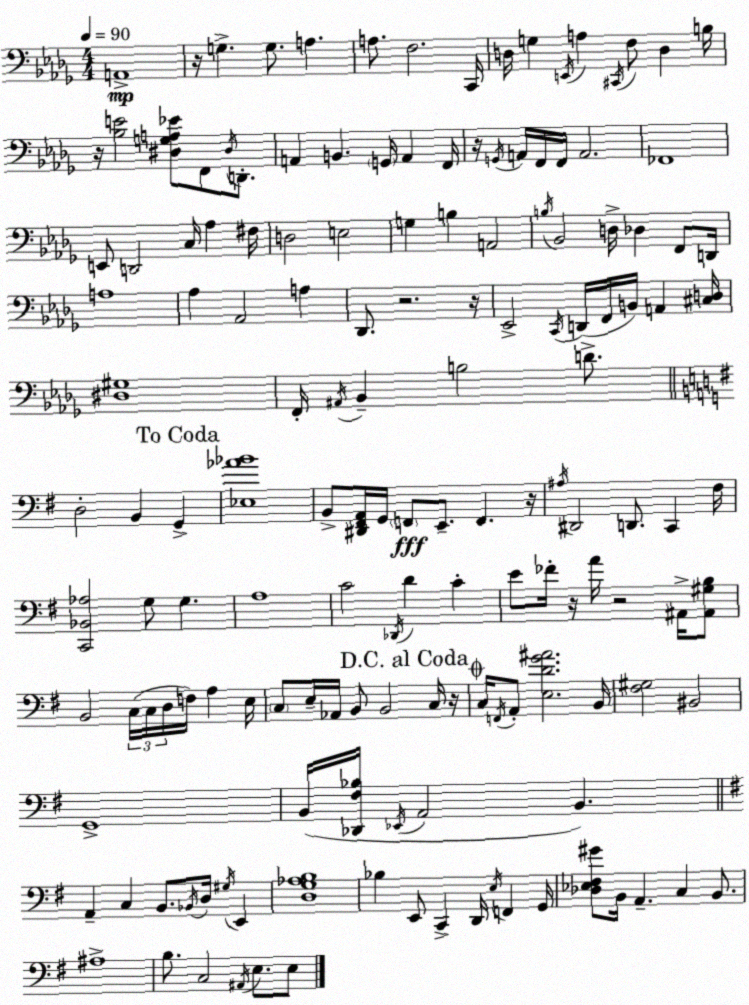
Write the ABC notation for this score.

X:1
T:
M:4/4
L:1/8
Q:1/4=90
K:Bbm clef=bass
!mp!!accent!=A,,8 | z/2 !accent!=G,3 =G,3/2 =A,3 | =A,3/2 F,6 C,,/2 | =D,/2 =G,2 {/=E,,/2} =A,2 {/^C,,/2} F, =D,2 =B,/2 |
z/2 [B,=E]4 [^D,=G,=A,_E] F,, {/^D,/2} .=D,,3/2 | =A,,2 =B,,3 =G,,/2 =A,,2 F,,/2 | z/2 {/=G,,/2} =A,,/2 F,,/2 F,,/2 =A,,6 | _F,,8 |
=E,, =D,,4 C,/2 A,2 ^F,/2 | =D,4 =E,4 | =G,2 =B,2 =A,,4 | {/=B,/2} _B,,4 !accent!=D,/2 _D,2 F,, =D,,/2 |
=A,8 | A,2 A,,4 =A,2 | D,,3/2 z6 z/2 | !accent!E,,4 {/C,,/2} (=D,,/2 F,,/2 =B,,/2) =A,,2 [^C,=D,]/2 |
[^D,^G,]8 | .F,,/2 {/^A,,/2} !tenuto!B,,2 =B,4 !accent!=D3/2 ||
K:G clef=bass
.D,4 B,,2 !accent!G,,2 "^To Coda"| [_E,_A_B]8 | !accent!B,, [^D,,F,,A,,]/2 G,,/2 !fff!=F,, !tenuto!E,,3/2 =F,,3 z/2 | {/^A,/2} ^D,,4 =D,,3/2 C,,2 F,/2 |
[C,,_B,,_A,]4 G, G,3 | A,8 | C4 {/_D,,/2} =D2 .C2 | E ._F/2 z/2 A/2 z4 !accent!^A,,/2 [^A,,^G,B,] |
B,,4 (3(C,/2 C,/2 D,/2 =F,/2) A,2 E,/2 | C, !tenuto!E,/2 _A,,/2 B,, B,,4 C,/2 z/2 "^D.C. al Coda"| !coda!C,/2 {/=F,,/2} .A,, [E,DG^A]6 B,,/2 | [F,^G,]4 ^B,,4 |
!accent!G,,8 | (B,,/2 [_D,,F,_B,]/2 {/_E,,/2} A,,4 =B,,3) ||
K:G clef=bass
!tenuto!A,,2 C,2 B,,3/2 {/_B,,/2} D,/2 {/^G,/2} E,,2 | [D,G,_A,B,]8 | _B,2 E,, !accent!C,,2 D,,/2 {/E,/2} =F,,2 G,,/2 | [_D,_E,F,^G] B,,/2 !tenuto!A,,3 C,2 B,,3/2 |
!accent!^A,8 | B,3/2 C,4 {/^A,,/2} E,3/2 E, |]